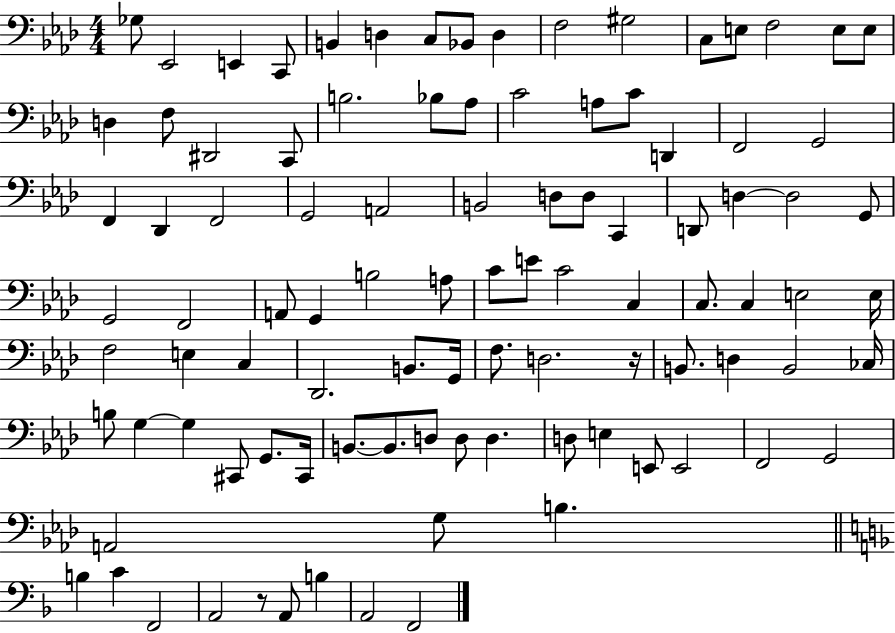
{
  \clef bass
  \numericTimeSignature
  \time 4/4
  \key aes \major
  ges8 ees,2 e,4 c,8 | b,4 d4 c8 bes,8 d4 | f2 gis2 | c8 e8 f2 e8 e8 | \break d4 f8 dis,2 c,8 | b2. bes8 aes8 | c'2 a8 c'8 d,4 | f,2 g,2 | \break f,4 des,4 f,2 | g,2 a,2 | b,2 d8 d8 c,4 | d,8 d4~ d2 g,8 | \break g,2 f,2 | a,8 g,4 b2 a8 | c'8 e'8 c'2 c4 | c8. c4 e2 e16 | \break f2 e4 c4 | des,2. b,8. g,16 | f8. d2. r16 | b,8. d4 b,2 ces16 | \break b8 g4~ g4 cis,8 g,8. cis,16 | b,8.~ b,8. d8 d8 d4. | d8 e4 e,8 e,2 | f,2 g,2 | \break a,2 g8 b4. | \bar "||" \break \key d \minor b4 c'4 f,2 | a,2 r8 a,8 b4 | a,2 f,2 | \bar "|."
}